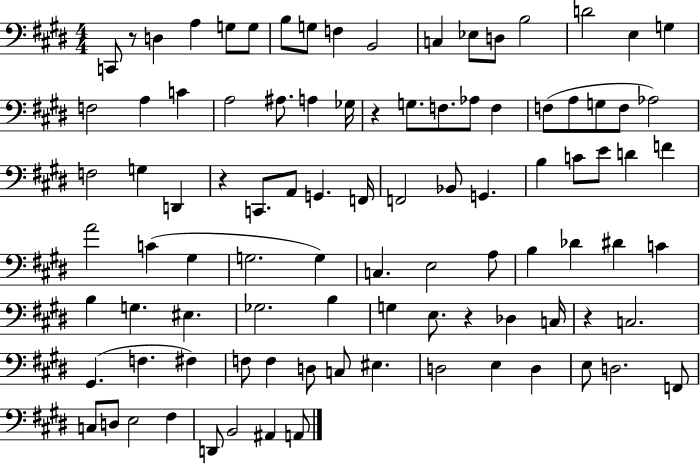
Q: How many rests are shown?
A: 5